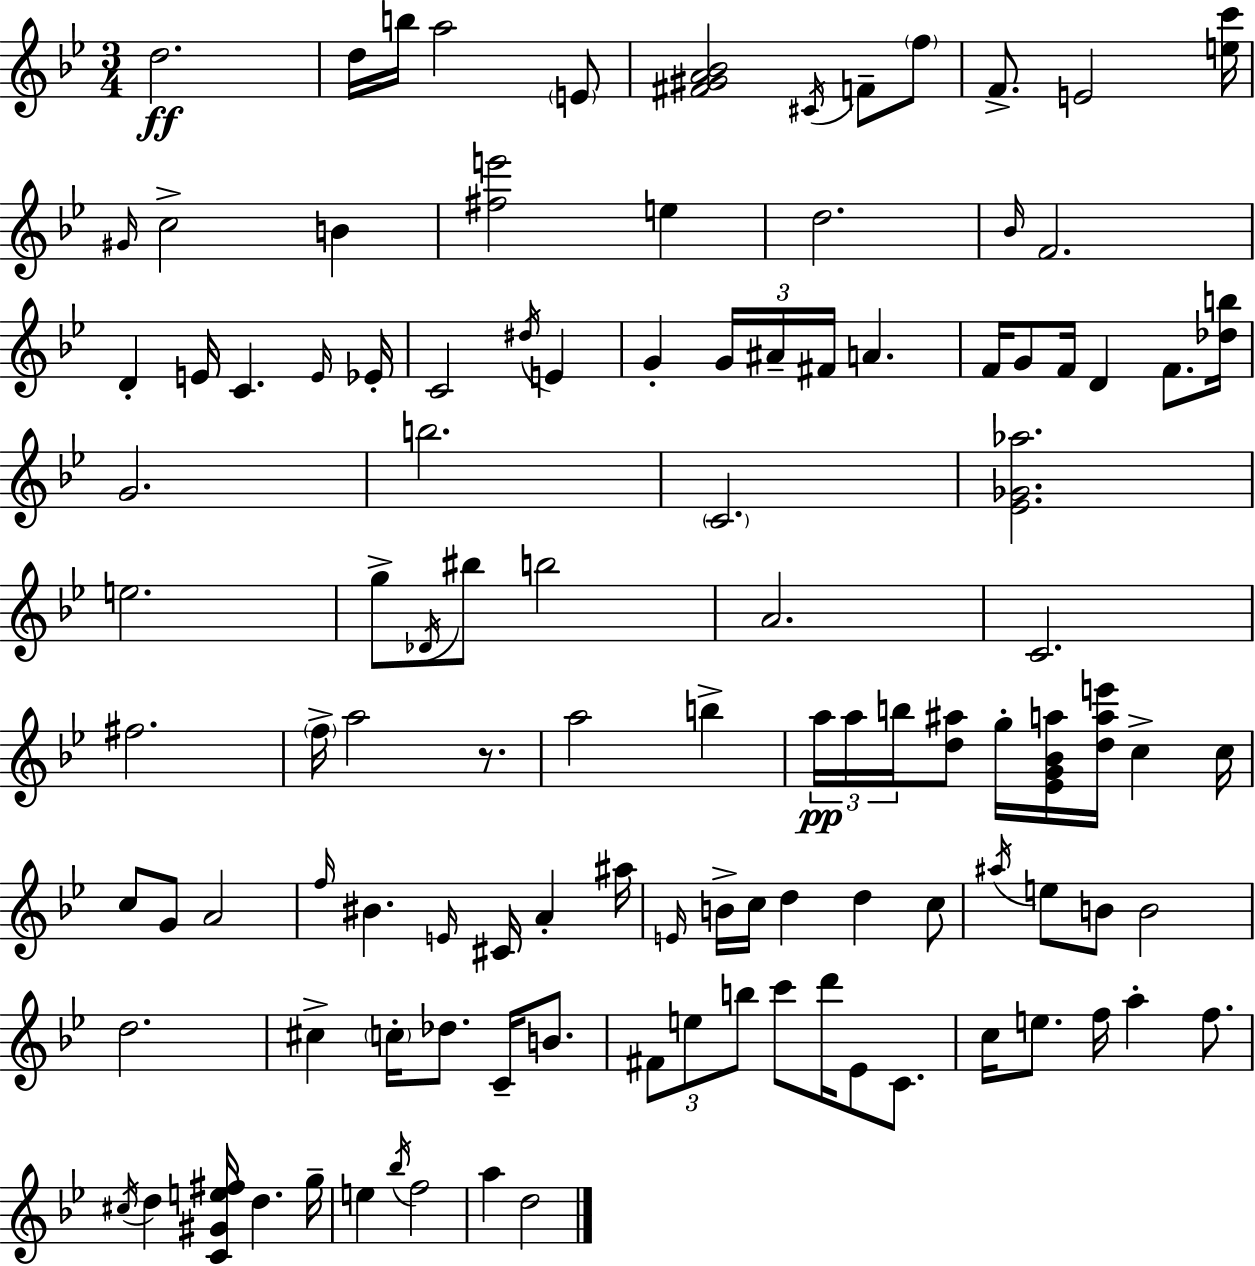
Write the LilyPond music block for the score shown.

{
  \clef treble
  \numericTimeSignature
  \time 3/4
  \key bes \major
  d''2.\ff | d''16 b''16 a''2 \parenthesize e'8 | <fis' gis' a' bes'>2 \acciaccatura { cis'16 } f'8-- \parenthesize f''8 | f'8.-> e'2 <e'' c'''>16 | \break \grace { gis'16 } c''2-> b'4 | <fis'' e'''>2 e''4 | d''2. | \grace { bes'16 } f'2. | \break d'4-. e'16 c'4. \grace { e'16 } ees'16-. | c'2 \acciaccatura { dis''16 } e'4 | g'4-. \tuplet 3/2 { g'16 ais'16-- fis'16 } a'4. | f'16 g'8 f'16 d'4 f'8. <des'' b''>16 | \break g'2. | b''2. | \parenthesize c'2. | <ees' ges' aes''>2. | \break e''2. | g''8-> \acciaccatura { des'16 } bis''8 b''2 | a'2. | c'2. | \break fis''2. | \parenthesize f''16-> a''2 r8. | a''2 b''4-> | \tuplet 3/2 { a''16\pp a''16 b''16 } <d'' ais''>8 g''16-. <ees' g' bes' a''>16 <d'' a'' e'''>16 c''4-> c''16 | \break c''8 g'8 a'2 | \grace { f''16 } bis'4. \grace { e'16 } cis'16 a'4-. ais''16 | \grace { e'16 } b'16-> c''16 d''4 d''4 c''8 | \acciaccatura { ais''16 } e''8 b'8 b'2 | \break d''2. | cis''4-> \parenthesize c''16-. des''8. c'16-- b'8. | \tuplet 3/2 { fis'8 e''8 b''8 } c'''8 d'''16 ees'8 c'8. | c''16 e''8. f''16 a''4-. f''8. | \break \acciaccatura { cis''16 } d''4 <c' gis' e'' fis''>16 d''4. g''16-- | e''4 \acciaccatura { bes''16 } f''2 | a''4 d''2 | \bar "|."
}